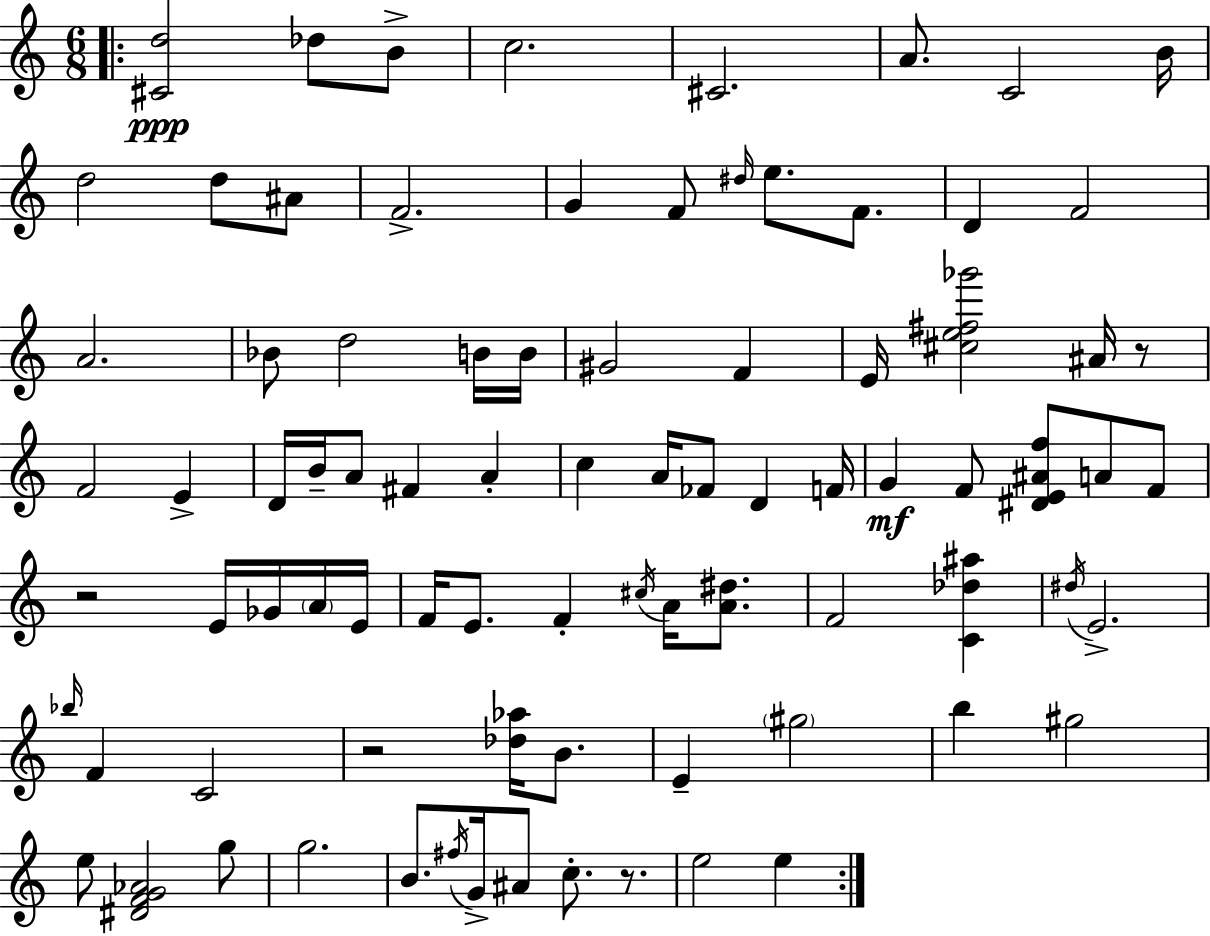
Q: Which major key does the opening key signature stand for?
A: C major